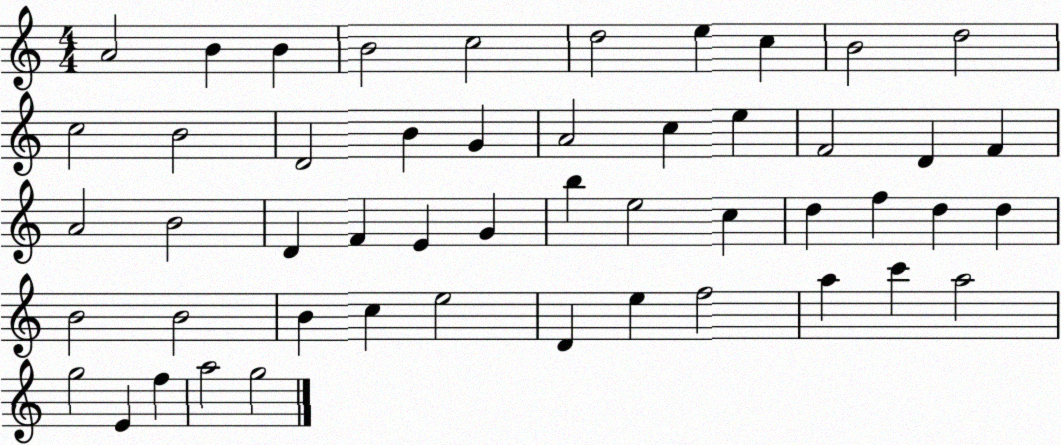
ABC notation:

X:1
T:
M:4/4
L:1/8
K:C
A4 B2 B2 | B4 c4 | d4 e2 c2 | B4 d4 |
c4 B4 | D4 B2 G2 | A4 c2 e2 | F4 D2 F2 |
A4 B4 | D2 F2 E2 G2 | b2 e4 c2 | d2 f2 d2 d2 |
B4 B4 | B2 c2 e4 | D2 e2 f4 | a2 c'2 a4 |
g4 E2 f2 | a4 g4 |]